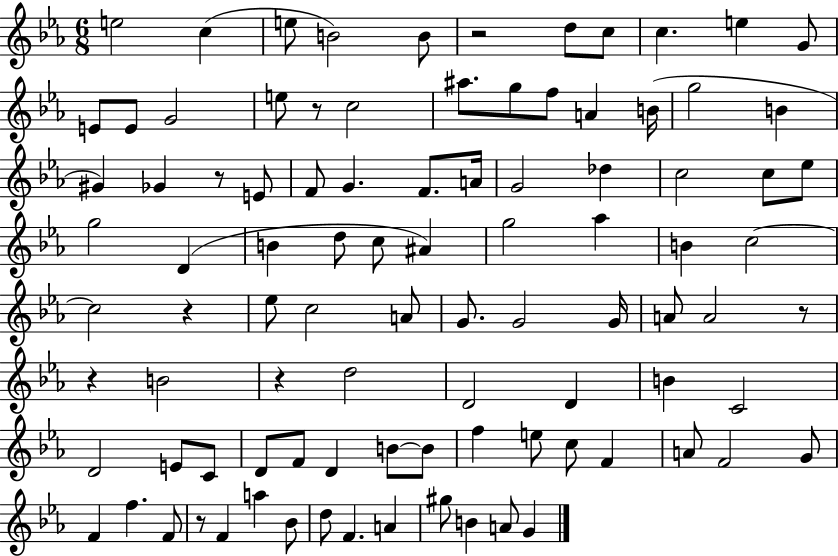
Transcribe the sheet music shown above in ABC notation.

X:1
T:
M:6/8
L:1/8
K:Eb
=e4 (c2 | =e =B4) =B | z4 d c | c3 =e2 G |
=E =E G4 | =e z c4 | ^a3/2 g f =A2 (=B/2 | g4 =B2 |
^G2) _G2 z =E | F G3 F3/2 =A/2 | G4 _d2 | c4 c e |
g4 (D2 | =B2 d c ^A2) | g4 a2 | =B2 c4- |
c4 z2 | e c4 =A | G3/2 G4 G/2 | =A =A4 z |
z2 =B4 | z2 d4 | D4 D2 | =B2 C4 |
D4 =E C | D F D2 =B- =B | f2 =e c F2 | =A F4 G |
F2 f3 F | z F2 =a2 B | d F3 =A2 | ^g =B2 =A =G2 |]